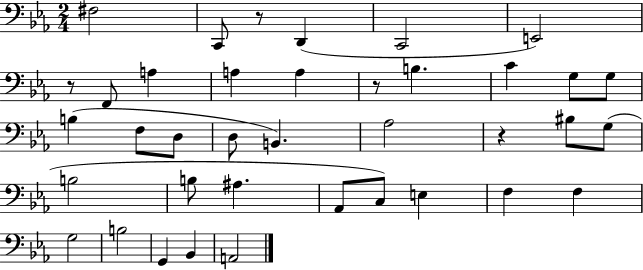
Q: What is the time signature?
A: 2/4